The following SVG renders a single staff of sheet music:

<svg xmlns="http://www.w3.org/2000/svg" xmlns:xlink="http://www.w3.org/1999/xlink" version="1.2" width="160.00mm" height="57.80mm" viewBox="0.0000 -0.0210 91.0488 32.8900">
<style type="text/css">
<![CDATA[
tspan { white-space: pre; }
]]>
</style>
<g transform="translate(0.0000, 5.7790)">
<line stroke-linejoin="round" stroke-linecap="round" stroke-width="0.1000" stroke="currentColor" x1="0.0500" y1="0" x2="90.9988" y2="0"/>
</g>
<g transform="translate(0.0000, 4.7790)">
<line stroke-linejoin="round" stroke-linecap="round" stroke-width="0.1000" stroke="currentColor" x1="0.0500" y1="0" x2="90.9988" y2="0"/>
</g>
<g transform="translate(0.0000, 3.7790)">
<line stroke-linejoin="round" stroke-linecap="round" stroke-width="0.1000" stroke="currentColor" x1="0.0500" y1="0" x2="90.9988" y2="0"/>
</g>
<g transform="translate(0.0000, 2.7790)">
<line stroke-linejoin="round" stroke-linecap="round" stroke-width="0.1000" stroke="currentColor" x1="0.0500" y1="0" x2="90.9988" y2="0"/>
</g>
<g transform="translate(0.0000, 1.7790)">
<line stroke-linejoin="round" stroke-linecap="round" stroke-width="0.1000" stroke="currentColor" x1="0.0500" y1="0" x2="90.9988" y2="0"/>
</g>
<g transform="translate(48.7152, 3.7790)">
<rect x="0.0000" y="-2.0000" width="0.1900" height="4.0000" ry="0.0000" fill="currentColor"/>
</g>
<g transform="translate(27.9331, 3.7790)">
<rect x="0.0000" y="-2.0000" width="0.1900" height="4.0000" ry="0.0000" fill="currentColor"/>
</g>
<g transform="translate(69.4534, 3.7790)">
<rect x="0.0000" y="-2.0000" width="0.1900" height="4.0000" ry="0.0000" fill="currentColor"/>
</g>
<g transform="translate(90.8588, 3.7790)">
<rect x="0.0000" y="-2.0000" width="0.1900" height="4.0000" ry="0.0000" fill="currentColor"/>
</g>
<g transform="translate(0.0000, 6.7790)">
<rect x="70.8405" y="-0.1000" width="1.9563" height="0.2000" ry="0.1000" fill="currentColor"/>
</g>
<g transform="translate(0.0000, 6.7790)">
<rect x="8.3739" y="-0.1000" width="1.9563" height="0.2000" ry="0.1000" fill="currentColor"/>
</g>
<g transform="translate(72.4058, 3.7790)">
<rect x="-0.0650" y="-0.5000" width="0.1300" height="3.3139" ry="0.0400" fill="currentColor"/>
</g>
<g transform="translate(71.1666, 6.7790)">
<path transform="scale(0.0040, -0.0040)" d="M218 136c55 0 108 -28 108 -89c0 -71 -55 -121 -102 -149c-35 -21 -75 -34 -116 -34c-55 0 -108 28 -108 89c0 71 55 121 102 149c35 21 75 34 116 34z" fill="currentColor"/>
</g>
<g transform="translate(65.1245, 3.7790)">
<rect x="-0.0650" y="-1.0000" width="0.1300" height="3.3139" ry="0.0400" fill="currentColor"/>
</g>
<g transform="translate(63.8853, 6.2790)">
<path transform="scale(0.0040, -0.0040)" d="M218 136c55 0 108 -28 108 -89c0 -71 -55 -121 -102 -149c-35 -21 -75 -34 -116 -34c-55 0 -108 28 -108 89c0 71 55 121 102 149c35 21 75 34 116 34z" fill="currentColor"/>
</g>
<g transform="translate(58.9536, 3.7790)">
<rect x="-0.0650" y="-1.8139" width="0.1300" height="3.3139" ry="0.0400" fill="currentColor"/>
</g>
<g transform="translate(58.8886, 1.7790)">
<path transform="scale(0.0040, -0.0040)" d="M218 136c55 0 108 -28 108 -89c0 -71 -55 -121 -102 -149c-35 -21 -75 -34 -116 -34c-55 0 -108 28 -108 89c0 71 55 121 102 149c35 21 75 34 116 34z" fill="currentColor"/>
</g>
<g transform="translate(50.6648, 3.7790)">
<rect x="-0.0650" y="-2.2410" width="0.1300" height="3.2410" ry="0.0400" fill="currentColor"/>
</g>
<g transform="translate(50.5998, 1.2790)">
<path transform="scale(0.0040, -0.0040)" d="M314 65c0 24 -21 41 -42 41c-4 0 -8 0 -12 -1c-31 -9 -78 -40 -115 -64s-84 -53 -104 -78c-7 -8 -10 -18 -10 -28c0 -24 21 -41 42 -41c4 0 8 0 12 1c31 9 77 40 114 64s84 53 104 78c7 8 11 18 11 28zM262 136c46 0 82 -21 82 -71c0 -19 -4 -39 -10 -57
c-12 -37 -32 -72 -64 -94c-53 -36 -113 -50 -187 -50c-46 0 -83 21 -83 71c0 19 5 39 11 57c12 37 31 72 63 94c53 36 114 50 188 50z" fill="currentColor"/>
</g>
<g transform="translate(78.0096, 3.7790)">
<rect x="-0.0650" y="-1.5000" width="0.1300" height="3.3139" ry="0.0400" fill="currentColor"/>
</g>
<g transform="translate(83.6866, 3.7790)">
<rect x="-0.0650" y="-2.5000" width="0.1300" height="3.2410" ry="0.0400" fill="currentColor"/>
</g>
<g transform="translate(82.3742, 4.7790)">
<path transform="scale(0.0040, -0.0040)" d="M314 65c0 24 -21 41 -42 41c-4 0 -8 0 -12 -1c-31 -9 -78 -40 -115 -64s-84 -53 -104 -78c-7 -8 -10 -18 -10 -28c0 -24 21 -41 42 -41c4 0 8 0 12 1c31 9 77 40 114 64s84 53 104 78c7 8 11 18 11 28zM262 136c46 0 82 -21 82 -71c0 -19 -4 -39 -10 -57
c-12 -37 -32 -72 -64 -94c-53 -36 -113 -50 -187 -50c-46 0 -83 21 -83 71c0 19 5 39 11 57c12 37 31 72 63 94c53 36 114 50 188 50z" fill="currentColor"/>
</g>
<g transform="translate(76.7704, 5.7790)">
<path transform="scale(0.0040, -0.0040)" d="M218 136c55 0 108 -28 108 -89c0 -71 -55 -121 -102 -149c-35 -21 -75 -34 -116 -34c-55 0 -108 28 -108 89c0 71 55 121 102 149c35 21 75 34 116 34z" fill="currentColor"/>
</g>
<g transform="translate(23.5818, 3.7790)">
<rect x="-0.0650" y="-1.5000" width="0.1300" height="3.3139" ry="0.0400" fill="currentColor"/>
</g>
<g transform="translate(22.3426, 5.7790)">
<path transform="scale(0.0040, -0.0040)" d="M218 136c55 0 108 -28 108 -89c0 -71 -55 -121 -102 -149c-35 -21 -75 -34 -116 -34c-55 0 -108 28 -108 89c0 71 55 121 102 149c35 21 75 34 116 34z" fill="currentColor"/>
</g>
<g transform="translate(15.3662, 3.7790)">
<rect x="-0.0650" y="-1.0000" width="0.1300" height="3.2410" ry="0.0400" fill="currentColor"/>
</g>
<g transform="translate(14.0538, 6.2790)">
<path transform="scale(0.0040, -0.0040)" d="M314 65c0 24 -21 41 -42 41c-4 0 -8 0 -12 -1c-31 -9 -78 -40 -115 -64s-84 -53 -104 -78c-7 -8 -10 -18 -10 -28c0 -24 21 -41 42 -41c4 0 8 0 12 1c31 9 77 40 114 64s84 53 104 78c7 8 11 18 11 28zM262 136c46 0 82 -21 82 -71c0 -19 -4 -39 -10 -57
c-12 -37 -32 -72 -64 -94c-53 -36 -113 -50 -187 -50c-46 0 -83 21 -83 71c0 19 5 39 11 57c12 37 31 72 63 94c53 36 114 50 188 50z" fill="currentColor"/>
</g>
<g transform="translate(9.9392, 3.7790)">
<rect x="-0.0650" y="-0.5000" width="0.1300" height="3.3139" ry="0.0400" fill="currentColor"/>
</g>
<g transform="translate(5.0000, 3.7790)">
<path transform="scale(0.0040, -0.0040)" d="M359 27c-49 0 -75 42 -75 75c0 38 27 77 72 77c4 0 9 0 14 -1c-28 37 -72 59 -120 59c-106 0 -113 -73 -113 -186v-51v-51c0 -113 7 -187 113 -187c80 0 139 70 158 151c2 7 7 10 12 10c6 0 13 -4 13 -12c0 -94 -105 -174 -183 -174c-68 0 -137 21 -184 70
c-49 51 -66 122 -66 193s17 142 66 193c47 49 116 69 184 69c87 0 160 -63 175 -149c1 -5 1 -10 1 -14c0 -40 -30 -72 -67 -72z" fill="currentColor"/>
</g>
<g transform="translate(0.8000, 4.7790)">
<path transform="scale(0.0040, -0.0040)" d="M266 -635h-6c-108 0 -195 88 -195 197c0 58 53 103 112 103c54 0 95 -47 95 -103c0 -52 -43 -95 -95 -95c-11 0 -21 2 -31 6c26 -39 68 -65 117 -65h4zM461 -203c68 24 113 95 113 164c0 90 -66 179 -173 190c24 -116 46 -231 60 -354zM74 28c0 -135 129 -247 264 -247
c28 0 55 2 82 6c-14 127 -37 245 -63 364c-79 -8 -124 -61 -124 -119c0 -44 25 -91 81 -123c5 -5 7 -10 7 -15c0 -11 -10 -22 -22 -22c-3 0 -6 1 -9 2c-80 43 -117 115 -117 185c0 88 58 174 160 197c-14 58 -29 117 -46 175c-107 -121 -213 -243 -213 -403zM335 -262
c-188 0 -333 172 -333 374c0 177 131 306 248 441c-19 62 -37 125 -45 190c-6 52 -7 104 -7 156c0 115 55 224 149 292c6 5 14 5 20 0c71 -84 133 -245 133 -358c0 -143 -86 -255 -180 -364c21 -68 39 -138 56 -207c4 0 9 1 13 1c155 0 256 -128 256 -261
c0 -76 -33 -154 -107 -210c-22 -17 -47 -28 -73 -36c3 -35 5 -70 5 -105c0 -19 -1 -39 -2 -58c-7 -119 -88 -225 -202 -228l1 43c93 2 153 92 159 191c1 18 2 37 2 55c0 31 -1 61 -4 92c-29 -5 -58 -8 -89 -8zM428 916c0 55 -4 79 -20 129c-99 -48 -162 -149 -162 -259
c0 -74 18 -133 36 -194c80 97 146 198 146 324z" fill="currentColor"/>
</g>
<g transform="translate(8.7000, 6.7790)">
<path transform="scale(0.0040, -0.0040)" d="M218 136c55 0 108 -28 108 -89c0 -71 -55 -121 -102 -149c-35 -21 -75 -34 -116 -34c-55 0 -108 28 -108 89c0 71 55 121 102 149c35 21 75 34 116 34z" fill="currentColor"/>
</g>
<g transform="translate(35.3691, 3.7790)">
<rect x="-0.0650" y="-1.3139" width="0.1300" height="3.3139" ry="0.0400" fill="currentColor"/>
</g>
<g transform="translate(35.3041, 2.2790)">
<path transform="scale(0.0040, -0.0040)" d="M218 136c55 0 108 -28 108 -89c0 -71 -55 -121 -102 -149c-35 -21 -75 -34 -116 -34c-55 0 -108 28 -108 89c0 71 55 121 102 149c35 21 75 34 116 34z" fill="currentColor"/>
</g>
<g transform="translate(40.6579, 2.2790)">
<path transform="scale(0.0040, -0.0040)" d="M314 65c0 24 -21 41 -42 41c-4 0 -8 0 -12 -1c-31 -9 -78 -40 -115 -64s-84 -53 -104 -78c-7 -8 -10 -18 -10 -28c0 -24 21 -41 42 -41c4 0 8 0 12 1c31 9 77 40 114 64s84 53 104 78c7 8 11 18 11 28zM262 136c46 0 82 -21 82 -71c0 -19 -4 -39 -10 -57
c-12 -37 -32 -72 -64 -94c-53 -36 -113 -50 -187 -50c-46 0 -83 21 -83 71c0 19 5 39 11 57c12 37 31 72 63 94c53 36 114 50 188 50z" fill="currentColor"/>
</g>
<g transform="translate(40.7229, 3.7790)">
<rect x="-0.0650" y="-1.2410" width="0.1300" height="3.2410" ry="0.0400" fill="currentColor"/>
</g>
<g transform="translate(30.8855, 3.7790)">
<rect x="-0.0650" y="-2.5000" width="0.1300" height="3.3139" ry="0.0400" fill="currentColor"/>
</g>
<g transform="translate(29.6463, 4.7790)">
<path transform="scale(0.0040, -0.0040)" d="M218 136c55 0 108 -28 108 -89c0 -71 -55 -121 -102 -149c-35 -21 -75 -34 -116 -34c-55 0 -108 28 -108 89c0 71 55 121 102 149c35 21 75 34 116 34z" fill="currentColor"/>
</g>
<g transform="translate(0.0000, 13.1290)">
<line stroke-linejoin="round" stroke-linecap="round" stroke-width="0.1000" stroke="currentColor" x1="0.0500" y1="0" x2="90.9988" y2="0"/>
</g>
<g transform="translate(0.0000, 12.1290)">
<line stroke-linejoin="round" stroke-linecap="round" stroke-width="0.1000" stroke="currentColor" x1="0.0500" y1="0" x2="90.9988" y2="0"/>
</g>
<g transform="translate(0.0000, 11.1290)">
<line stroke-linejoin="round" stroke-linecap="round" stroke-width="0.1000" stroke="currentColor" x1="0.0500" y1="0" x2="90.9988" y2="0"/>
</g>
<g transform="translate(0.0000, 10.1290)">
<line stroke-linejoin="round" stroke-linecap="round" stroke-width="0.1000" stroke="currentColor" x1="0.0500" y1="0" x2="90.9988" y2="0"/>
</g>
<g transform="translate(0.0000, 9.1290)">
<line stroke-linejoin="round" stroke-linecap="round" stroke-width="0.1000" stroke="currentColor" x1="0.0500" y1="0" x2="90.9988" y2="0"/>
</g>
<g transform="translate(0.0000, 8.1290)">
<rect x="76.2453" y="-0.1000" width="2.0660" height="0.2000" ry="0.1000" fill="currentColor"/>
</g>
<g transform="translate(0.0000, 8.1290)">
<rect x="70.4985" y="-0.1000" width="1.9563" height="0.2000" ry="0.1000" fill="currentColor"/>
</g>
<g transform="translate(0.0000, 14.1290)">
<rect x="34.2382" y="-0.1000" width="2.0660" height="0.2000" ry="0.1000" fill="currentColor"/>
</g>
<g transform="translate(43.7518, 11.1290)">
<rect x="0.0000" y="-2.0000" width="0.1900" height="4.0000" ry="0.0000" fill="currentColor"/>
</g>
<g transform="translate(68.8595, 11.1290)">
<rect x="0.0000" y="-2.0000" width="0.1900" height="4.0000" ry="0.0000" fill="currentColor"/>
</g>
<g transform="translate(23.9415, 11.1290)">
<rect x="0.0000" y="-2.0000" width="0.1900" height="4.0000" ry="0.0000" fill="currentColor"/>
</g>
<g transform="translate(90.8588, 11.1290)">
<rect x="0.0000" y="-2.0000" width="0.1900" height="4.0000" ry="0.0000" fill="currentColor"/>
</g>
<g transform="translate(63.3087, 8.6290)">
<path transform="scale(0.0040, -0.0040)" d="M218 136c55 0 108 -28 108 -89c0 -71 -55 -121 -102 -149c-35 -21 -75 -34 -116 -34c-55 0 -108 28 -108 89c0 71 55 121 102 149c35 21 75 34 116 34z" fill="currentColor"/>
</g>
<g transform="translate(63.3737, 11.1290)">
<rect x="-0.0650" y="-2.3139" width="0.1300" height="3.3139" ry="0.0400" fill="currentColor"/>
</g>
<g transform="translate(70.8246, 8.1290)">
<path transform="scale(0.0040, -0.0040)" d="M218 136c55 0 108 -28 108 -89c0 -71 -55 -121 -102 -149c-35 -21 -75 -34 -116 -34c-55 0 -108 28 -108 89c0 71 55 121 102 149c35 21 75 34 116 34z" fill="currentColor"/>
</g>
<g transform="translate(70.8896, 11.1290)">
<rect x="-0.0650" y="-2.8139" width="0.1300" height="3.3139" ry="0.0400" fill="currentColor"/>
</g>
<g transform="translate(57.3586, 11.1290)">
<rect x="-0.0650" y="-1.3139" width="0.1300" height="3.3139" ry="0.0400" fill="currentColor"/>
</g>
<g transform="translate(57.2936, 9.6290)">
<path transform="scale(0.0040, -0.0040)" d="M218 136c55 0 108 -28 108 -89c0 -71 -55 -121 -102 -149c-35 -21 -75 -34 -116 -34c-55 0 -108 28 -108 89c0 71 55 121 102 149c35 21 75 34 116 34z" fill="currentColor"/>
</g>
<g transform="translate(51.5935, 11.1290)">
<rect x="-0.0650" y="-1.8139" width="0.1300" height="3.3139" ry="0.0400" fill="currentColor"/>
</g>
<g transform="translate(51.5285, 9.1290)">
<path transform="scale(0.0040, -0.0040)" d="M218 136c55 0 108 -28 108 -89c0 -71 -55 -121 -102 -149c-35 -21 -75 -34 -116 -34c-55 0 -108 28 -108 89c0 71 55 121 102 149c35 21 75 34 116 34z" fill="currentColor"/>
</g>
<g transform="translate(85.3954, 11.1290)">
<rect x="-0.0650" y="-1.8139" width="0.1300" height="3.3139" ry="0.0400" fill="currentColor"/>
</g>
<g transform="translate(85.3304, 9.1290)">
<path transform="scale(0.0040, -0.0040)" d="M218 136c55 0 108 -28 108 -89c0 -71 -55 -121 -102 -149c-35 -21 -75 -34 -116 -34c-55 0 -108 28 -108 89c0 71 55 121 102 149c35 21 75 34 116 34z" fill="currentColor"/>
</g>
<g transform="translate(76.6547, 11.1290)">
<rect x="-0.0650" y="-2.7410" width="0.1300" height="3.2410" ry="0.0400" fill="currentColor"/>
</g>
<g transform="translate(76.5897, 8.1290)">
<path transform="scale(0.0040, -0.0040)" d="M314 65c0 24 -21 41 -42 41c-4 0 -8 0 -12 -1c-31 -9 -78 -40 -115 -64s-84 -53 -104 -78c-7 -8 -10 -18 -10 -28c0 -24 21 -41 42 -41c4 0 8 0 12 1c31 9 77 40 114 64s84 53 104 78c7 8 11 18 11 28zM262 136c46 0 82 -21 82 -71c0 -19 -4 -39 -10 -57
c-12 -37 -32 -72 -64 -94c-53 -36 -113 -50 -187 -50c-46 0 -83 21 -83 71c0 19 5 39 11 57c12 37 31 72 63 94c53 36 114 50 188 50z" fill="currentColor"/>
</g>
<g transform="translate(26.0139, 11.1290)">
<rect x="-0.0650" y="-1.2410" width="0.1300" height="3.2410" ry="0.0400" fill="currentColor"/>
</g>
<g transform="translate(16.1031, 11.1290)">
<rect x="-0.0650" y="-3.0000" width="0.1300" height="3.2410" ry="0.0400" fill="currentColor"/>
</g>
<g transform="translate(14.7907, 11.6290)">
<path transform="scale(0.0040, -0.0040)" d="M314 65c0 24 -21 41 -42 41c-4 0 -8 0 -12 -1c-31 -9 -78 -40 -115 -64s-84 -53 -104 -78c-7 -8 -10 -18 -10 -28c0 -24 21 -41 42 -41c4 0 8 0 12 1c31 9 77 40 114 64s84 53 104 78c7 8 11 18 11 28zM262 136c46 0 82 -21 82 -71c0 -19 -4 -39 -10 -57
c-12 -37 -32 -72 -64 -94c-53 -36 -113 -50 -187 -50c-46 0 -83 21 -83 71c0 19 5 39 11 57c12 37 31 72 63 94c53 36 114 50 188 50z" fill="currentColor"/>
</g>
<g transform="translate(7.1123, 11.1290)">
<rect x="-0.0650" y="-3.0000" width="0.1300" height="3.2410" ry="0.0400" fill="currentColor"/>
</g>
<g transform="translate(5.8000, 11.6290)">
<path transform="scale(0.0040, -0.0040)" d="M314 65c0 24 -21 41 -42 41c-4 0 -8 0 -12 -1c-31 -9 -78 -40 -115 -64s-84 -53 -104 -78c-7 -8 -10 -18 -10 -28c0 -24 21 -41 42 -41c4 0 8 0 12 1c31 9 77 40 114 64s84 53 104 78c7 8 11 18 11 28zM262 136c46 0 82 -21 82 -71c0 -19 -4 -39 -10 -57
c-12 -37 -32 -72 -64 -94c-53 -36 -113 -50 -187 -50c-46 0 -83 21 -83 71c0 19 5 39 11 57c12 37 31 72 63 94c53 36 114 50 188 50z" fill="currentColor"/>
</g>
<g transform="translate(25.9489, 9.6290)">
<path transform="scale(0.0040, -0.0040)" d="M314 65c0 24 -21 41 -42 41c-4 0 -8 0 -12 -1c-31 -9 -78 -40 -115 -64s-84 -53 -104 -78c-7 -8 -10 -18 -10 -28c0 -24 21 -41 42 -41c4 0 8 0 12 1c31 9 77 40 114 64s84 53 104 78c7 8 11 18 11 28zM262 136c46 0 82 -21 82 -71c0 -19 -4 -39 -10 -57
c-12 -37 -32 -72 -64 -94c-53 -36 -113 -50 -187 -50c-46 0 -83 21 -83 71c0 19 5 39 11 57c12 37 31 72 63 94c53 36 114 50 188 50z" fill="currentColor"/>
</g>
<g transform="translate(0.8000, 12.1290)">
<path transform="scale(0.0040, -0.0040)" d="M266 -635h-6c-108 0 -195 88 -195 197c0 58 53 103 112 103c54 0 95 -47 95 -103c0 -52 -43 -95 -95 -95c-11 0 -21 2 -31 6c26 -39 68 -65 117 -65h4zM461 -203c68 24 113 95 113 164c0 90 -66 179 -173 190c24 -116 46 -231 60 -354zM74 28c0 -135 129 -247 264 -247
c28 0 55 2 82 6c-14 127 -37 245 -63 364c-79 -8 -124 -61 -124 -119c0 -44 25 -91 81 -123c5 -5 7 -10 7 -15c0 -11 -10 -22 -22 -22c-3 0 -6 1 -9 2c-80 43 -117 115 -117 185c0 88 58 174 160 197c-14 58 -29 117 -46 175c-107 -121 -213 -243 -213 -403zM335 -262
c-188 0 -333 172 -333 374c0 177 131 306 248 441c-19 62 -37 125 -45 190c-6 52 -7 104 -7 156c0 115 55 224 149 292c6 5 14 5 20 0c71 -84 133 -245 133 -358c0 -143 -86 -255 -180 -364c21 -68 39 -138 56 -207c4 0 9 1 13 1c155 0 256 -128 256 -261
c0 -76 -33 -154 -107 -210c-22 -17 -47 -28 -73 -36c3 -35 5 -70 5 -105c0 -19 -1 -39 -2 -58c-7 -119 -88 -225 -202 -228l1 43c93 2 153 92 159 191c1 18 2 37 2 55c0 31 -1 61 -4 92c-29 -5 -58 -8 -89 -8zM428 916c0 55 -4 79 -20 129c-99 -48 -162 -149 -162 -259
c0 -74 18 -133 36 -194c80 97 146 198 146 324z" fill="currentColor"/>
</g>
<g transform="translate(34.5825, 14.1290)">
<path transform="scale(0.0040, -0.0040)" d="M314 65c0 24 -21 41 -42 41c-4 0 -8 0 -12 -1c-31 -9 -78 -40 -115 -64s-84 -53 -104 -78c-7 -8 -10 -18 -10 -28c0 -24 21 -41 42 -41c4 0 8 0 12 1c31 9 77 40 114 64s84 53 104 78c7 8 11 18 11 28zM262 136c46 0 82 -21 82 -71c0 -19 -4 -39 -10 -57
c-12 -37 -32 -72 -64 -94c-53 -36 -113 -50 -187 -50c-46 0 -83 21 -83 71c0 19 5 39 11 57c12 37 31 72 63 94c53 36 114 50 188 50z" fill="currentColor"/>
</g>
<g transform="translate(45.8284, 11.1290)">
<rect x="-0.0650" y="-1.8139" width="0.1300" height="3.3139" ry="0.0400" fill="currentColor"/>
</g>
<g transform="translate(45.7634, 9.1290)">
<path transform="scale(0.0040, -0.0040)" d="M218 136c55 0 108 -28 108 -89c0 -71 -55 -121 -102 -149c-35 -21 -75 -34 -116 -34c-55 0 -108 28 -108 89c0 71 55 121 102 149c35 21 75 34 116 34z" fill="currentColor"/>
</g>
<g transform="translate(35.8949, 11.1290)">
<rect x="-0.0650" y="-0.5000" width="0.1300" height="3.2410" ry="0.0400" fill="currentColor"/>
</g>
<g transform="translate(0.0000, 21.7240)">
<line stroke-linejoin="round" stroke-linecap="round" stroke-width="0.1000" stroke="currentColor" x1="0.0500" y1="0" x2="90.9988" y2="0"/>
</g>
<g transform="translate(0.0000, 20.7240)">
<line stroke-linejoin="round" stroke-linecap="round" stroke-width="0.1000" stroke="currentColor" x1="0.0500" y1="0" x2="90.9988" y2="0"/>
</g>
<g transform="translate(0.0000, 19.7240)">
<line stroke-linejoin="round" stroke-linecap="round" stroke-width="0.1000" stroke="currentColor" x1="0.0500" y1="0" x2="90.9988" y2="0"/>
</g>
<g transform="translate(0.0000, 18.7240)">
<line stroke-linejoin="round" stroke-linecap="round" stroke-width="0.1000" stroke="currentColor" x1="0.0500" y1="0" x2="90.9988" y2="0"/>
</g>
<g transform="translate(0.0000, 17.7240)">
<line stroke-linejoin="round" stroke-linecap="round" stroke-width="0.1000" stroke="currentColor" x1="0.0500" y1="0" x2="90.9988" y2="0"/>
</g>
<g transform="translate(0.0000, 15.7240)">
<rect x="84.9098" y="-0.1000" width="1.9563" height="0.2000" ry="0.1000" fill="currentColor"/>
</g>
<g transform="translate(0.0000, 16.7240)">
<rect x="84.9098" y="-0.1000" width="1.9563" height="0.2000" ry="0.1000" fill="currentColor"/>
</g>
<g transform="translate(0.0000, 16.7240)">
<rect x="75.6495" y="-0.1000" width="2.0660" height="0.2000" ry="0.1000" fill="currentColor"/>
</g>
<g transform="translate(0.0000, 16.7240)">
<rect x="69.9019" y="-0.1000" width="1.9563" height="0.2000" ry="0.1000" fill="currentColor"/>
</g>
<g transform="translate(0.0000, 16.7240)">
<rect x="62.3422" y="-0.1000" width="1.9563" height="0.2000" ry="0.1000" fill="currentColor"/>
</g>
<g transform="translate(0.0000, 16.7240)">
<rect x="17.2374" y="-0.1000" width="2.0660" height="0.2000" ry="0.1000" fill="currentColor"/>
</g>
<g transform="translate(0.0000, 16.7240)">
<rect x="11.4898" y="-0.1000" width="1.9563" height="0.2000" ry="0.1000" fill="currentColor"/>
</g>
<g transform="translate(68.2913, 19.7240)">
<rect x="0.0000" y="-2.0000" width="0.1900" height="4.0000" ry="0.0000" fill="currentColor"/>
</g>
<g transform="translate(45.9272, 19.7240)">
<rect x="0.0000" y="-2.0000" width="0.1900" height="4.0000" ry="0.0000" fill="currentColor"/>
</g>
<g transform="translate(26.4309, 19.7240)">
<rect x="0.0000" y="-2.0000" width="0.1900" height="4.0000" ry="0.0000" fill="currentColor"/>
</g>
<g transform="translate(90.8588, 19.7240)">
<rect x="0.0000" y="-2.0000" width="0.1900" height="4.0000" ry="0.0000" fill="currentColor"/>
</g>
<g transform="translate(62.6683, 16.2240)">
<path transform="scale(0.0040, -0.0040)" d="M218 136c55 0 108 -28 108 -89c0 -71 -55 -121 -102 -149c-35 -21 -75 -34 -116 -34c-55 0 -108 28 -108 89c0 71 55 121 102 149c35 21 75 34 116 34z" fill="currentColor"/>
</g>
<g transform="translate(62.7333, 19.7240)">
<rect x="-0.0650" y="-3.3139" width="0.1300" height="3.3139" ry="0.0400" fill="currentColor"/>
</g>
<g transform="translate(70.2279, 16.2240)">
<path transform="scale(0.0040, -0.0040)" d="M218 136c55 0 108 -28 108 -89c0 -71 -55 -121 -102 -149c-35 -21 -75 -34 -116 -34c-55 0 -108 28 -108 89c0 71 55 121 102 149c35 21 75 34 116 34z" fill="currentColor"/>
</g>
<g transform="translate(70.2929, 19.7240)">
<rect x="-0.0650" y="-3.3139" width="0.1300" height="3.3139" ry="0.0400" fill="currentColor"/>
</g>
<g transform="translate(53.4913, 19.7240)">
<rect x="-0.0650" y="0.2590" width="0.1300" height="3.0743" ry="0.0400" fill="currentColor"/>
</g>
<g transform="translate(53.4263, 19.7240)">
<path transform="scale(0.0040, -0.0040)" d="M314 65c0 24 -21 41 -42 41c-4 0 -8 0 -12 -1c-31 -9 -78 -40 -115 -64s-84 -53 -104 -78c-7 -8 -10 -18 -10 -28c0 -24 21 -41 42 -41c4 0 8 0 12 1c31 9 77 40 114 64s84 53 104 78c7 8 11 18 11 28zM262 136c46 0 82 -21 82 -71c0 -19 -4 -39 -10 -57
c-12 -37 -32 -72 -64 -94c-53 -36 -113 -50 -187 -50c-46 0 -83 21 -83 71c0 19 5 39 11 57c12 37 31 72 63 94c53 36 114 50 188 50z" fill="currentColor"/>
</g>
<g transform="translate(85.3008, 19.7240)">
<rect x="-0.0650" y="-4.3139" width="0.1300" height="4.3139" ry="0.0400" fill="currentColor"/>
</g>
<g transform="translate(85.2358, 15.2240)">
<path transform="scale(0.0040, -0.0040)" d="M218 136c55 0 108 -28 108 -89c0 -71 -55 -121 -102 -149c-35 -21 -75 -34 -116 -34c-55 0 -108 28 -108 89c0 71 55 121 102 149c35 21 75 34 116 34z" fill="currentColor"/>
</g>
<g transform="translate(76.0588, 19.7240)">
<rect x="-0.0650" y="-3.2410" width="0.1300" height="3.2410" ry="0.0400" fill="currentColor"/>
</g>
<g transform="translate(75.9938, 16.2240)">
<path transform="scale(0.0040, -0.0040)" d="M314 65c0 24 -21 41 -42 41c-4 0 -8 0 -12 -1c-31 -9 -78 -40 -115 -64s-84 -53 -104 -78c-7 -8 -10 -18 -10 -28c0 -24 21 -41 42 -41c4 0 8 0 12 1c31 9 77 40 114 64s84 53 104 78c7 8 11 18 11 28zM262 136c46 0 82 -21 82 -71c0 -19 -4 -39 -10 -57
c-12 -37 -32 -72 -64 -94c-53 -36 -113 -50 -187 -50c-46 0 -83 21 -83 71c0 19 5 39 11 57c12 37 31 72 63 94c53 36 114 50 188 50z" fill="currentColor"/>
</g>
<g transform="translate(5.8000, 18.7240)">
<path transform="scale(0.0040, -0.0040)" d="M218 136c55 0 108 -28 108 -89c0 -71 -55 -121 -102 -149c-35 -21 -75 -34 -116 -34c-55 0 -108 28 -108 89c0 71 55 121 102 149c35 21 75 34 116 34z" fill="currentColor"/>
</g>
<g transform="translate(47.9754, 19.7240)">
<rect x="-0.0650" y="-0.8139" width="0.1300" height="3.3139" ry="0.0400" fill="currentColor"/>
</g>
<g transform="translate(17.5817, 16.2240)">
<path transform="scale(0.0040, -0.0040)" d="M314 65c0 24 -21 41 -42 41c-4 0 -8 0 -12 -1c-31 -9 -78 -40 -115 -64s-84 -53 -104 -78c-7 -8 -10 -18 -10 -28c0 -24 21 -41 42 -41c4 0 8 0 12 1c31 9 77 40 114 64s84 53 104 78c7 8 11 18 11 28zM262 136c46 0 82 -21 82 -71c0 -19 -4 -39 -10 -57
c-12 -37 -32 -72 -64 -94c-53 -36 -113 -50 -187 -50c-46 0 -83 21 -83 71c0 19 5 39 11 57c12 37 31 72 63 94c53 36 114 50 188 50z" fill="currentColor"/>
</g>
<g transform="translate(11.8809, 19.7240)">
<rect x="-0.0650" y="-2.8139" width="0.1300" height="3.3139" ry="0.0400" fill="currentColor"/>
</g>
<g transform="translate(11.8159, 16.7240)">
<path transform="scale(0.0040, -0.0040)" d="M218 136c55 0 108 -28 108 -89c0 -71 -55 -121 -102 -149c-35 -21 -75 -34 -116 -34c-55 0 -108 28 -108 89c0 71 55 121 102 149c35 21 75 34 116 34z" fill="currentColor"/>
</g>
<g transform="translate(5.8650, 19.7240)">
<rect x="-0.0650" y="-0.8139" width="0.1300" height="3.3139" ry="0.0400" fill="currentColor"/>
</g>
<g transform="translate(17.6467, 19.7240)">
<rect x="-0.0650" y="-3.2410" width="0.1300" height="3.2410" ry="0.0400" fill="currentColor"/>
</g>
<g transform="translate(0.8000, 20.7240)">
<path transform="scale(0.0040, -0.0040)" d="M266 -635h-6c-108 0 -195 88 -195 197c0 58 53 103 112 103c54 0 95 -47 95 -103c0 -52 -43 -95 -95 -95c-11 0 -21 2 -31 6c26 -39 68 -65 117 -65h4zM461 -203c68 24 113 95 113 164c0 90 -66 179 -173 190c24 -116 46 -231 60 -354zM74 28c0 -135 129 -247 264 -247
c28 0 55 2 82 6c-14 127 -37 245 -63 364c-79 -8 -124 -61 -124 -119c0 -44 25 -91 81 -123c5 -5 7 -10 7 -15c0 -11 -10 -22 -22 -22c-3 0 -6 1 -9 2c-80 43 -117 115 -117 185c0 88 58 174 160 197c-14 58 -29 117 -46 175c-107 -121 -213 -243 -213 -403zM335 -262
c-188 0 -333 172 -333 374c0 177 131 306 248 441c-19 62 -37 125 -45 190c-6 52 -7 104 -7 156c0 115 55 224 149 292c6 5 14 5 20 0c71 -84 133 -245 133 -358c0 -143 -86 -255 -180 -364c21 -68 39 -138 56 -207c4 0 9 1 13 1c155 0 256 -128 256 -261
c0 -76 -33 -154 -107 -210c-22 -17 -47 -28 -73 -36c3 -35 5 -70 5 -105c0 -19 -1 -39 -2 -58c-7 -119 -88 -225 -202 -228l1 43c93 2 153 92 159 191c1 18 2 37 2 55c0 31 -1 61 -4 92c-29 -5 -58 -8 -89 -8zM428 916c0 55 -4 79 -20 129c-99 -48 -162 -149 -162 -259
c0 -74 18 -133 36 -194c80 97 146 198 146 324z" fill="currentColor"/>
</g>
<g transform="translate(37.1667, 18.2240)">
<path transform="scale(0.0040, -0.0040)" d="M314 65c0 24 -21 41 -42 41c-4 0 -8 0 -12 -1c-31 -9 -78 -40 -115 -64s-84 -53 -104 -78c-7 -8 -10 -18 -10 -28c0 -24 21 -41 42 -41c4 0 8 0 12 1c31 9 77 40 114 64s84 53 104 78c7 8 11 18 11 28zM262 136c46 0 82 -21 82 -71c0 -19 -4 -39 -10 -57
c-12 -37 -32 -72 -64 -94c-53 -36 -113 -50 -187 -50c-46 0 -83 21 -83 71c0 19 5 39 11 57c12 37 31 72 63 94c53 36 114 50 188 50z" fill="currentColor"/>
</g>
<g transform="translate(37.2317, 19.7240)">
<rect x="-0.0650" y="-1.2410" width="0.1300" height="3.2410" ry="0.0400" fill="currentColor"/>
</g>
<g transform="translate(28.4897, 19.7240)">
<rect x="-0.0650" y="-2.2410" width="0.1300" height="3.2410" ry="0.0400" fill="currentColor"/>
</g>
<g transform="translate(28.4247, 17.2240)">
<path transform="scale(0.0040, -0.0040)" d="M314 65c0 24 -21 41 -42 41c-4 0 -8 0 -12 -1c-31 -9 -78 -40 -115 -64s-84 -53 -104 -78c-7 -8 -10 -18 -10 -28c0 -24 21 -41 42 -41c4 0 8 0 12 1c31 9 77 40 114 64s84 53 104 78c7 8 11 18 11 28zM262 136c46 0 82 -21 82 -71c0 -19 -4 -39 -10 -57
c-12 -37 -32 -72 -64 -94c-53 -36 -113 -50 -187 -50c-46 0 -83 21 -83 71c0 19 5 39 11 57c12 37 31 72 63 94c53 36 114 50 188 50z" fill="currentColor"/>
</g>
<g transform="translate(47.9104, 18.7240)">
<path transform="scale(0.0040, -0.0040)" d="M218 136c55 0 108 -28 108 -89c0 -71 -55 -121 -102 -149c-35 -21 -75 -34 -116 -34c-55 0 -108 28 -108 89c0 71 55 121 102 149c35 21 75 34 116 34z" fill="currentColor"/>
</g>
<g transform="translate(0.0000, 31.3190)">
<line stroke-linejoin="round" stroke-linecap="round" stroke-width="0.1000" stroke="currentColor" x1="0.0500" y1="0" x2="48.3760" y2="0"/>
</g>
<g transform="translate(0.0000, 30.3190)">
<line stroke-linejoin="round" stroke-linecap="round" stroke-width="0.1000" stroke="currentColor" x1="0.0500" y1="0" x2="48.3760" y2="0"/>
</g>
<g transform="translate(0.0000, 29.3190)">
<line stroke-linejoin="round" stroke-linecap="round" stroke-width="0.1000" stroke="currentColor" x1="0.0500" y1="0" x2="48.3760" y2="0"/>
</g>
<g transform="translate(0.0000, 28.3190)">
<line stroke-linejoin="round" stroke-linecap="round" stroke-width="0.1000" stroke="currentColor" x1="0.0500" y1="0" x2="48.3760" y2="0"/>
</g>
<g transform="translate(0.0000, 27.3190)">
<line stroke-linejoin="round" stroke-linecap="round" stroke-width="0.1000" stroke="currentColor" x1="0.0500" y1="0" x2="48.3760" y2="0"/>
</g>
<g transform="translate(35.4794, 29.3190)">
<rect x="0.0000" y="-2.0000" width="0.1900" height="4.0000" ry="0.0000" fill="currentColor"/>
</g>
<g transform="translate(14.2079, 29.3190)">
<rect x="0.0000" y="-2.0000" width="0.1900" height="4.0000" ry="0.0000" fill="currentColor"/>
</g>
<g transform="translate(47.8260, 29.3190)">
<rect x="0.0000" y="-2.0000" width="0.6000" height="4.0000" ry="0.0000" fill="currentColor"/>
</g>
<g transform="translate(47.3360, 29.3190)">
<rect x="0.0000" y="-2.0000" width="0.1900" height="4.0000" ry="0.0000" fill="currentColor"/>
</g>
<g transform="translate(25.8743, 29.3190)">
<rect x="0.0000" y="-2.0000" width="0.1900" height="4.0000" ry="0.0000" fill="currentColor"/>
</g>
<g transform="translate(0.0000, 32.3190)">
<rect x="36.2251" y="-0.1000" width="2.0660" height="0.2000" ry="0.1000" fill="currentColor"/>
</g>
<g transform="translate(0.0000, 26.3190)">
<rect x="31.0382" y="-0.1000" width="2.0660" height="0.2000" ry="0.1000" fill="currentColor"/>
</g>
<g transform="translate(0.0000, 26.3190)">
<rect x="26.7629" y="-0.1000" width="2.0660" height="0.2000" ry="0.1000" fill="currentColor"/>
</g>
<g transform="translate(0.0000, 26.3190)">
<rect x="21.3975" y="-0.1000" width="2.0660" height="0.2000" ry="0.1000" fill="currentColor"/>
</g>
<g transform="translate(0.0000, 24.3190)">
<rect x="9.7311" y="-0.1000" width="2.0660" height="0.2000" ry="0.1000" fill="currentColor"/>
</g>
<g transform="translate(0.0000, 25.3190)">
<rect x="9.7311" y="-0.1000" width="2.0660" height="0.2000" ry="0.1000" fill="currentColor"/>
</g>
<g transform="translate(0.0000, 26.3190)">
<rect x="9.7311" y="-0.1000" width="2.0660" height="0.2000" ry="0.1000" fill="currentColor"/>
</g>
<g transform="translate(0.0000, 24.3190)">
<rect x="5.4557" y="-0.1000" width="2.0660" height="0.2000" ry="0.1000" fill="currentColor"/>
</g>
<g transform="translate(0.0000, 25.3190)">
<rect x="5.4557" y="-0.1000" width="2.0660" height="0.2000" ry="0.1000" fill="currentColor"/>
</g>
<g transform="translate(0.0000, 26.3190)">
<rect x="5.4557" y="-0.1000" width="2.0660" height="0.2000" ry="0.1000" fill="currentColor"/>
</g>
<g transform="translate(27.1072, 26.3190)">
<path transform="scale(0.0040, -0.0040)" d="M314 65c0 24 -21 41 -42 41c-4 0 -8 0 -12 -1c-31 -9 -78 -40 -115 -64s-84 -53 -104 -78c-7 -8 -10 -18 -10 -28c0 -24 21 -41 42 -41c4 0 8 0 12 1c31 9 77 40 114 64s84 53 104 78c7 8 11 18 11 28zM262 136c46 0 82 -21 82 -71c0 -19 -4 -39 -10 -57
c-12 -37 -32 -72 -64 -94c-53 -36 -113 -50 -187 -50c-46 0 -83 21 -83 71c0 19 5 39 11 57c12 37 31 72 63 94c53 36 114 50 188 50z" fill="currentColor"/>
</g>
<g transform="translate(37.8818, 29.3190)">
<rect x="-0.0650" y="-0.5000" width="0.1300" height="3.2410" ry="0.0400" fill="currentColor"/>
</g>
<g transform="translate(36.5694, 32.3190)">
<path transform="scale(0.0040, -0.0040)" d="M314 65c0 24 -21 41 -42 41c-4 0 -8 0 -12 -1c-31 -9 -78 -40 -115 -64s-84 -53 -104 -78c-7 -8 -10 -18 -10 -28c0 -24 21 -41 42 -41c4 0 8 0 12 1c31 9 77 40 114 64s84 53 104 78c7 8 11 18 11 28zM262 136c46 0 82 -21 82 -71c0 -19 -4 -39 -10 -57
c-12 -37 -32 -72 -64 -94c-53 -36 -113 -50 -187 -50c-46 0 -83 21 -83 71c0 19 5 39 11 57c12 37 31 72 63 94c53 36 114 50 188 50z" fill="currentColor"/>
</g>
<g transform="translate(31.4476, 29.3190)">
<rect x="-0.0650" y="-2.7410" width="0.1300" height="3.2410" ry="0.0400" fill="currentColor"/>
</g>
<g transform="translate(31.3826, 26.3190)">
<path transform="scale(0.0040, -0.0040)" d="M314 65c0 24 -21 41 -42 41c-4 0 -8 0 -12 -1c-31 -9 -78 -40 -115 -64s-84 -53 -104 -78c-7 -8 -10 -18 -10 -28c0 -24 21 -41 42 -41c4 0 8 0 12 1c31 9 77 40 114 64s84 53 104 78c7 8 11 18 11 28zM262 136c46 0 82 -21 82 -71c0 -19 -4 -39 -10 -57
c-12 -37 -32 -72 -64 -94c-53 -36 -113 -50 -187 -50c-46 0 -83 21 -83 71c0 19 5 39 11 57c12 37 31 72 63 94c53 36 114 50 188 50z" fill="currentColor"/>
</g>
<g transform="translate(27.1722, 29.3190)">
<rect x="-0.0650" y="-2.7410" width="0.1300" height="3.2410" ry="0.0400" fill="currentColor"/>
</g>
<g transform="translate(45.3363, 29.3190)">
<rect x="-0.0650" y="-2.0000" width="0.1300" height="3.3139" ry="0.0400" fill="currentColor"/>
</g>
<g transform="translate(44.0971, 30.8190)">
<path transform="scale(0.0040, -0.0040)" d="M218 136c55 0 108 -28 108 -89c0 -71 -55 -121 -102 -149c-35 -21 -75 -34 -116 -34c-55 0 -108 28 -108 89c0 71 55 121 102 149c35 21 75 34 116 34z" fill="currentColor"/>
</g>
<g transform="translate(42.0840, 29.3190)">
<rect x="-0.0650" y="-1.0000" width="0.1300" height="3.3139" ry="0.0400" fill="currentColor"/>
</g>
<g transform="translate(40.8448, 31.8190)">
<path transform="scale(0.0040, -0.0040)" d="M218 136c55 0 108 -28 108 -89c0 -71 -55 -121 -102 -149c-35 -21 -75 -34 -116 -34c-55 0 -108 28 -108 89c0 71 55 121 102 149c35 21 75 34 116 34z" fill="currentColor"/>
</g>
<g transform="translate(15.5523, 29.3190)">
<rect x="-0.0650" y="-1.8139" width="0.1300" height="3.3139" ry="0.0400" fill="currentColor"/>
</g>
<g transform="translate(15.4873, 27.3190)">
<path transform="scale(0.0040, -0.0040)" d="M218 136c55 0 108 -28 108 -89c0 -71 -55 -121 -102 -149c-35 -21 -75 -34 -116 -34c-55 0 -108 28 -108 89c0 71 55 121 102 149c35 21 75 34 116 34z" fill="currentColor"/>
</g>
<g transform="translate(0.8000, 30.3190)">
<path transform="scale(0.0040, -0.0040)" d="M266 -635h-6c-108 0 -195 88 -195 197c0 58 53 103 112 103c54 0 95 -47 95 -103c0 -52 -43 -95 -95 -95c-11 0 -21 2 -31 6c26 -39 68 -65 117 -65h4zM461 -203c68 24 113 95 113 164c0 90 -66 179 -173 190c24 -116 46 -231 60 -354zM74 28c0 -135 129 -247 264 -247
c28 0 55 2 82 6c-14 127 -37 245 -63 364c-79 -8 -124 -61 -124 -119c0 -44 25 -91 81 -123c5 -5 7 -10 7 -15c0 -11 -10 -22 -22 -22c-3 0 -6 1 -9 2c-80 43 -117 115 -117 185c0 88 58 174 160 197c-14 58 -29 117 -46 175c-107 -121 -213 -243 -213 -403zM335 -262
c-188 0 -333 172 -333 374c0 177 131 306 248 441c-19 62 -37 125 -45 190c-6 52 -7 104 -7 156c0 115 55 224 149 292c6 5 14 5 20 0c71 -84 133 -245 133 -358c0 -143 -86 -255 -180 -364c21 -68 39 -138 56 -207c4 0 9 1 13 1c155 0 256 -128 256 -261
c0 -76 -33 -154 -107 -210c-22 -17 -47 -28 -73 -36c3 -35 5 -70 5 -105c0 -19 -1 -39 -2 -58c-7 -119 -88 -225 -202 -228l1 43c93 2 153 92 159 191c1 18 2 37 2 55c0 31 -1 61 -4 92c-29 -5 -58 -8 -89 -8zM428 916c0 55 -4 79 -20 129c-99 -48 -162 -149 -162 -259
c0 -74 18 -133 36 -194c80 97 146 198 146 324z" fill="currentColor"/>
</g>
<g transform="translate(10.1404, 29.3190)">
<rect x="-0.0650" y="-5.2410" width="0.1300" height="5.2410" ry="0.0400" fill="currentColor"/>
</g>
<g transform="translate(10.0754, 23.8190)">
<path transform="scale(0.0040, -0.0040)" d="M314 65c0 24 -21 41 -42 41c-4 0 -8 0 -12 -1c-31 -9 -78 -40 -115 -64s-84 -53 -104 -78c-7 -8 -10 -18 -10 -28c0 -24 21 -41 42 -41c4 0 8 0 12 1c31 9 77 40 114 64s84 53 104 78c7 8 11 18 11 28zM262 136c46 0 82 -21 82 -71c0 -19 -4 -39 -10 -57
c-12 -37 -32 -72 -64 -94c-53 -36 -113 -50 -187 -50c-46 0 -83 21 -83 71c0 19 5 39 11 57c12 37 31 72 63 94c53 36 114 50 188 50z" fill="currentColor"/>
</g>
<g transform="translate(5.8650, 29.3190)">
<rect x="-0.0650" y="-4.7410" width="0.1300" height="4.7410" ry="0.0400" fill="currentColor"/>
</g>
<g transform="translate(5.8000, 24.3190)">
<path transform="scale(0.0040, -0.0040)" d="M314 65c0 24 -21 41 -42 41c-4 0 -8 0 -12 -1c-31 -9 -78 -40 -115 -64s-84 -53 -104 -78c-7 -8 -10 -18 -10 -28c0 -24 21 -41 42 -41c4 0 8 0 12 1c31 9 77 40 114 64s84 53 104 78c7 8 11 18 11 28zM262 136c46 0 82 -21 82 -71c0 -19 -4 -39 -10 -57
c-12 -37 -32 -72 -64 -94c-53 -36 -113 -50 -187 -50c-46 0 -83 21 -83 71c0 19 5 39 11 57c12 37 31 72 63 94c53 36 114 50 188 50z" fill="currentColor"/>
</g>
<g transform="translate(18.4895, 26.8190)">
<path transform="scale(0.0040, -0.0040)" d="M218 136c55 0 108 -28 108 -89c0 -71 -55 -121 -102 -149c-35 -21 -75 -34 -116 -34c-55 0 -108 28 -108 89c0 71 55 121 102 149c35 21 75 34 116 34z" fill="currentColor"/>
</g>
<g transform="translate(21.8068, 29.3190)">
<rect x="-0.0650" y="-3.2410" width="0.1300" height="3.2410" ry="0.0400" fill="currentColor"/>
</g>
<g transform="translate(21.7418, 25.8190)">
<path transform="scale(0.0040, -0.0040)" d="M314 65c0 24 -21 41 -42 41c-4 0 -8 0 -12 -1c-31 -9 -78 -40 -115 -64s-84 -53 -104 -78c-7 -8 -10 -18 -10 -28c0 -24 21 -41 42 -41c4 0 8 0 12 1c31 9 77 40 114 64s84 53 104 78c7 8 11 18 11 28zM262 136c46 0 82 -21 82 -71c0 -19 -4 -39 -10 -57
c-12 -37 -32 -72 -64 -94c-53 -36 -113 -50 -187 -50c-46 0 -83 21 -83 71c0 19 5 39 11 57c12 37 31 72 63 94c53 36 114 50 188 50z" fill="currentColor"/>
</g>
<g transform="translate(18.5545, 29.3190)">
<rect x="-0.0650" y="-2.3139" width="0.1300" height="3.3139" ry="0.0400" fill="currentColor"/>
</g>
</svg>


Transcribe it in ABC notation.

X:1
T:
M:C
L:1/8
K:C
C2 D4 E2 | G2 e2 e4 | g4 f2 D2 | C2 E2 G4 |
A4 A4 | e4 C4 | f2 f2 e2 g2 | a2 a4 f2 |
d2 a2 b4 | g4 e4 | d2 B4 b2 | b2 b4 d'2 |
e'4 f'4 | f2 g2 b4 | a4 a4 | C4 D2 F2 |]